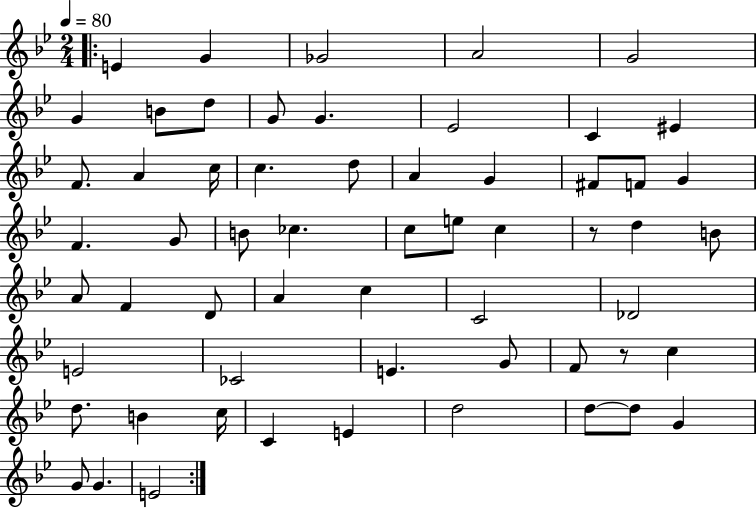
X:1
T:
M:2/4
L:1/8
Q:1/4=80
K:Bb
|: =E2 G2 | _G4 | A4 | G4 |
G2 =B d | G G3 | E4 | C2 ^E2 |
F3/2 A2 c/2 | c3 d | A2 G2 | ^F =F G2 |
F3 G | =B _c3 | c =e c2 | z d2 =B |
A F2 D | A2 c2 | C4 | _D4 |
=E4 | _C4 | =E3 G | F z c2 |
d3/2 =B2 c/2 | C2 =E2 | d4 | d- d G2 |
G G3 | =E4 :|